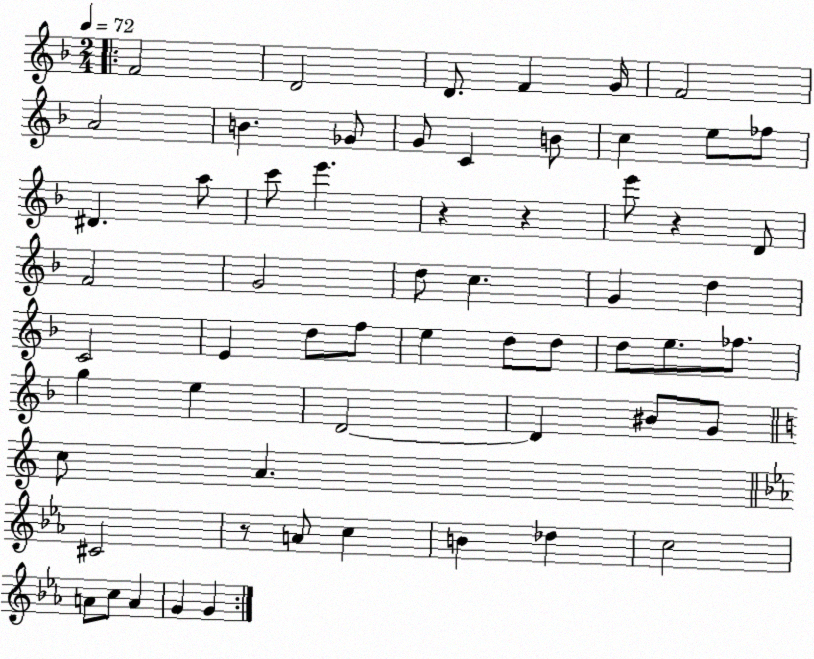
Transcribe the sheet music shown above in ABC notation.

X:1
T:
M:2/4
L:1/8
Q:1/4=72
K:F
|: F4 | D4 | D3/2 F2 G/2 | F4 |
A4 | =B3 _G | G C2 =B | c2 e _f |
^D3 a | c' e'3 | z2 z2 | e' z2 D |
F4 | G4 | d c3 | G2 d2 |
C4 | E2 d f | e2 d d | d e3/2 _f3/2 |
g2 e2 | D4- | D2 ^B G ||
K:C
c A3 ||
K:Cm
^C4 | z =A c2 | =B2 _d2 | c4 |
=A c =A2 | G2 G2 :|